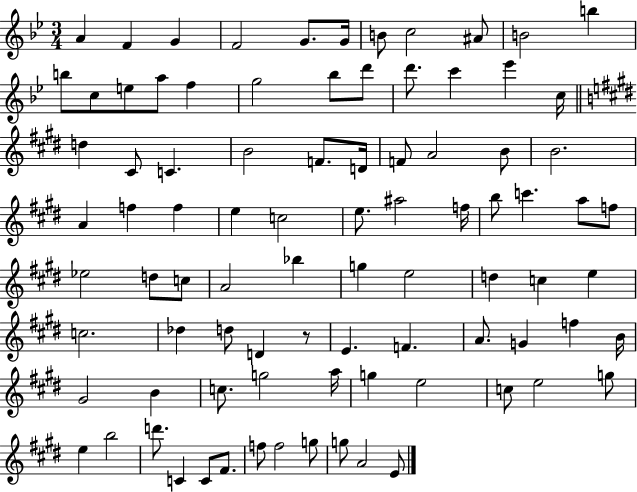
X:1
T:
M:3/4
L:1/8
K:Bb
A2 F2 G2 | F4 G3/2 G/2 | =B c4 ^A | =B4 =b2 |
=b c =e a f2 | g4 b d' | d'3/2 c'2 e'2 c/2 ||
K:E
=d2 C =C3 | B4 =F3/2 =D/2 | =F A4 B | B6 |
A2 =f2 =f2 | e2 =c4 | e3/2 ^a4 =f/2 | b =c'3 a =f |
_e4 =d =c | A4 _b2 | =g2 e4 | =d2 =c2 e2 |
=c6 | _d2 =d =D2 z | E3 =F3 | A3/2 =G2 =f2 B/2 |
G4 B2 | =c3/2 =g4 a/2 | =g2 e4 | =c e4 =g |
e2 b4 | =d'3/2 =C2 =C F3/2 | =f =f4 =g | =g A4 E |]